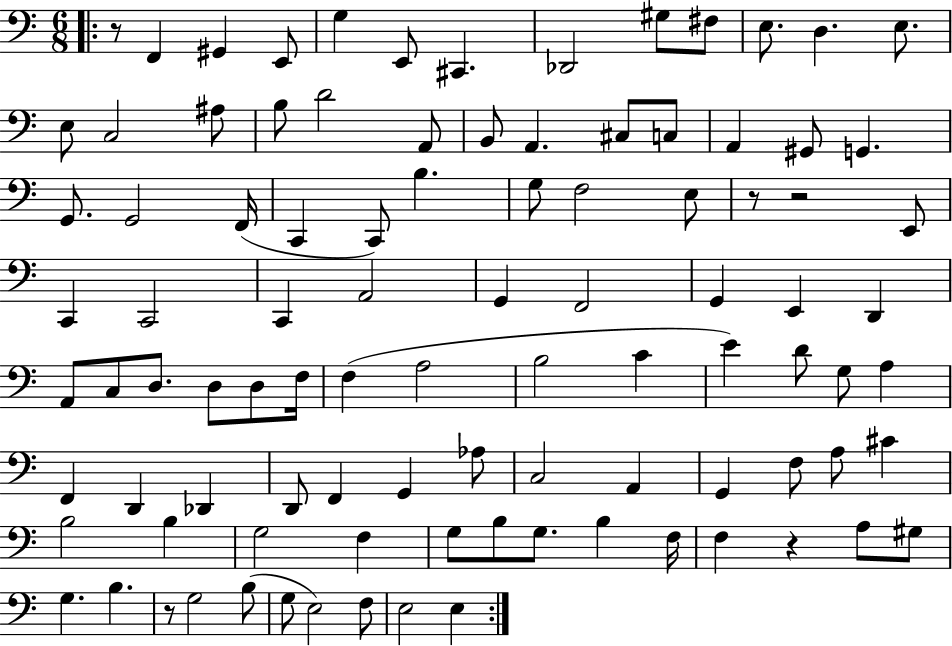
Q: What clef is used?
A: bass